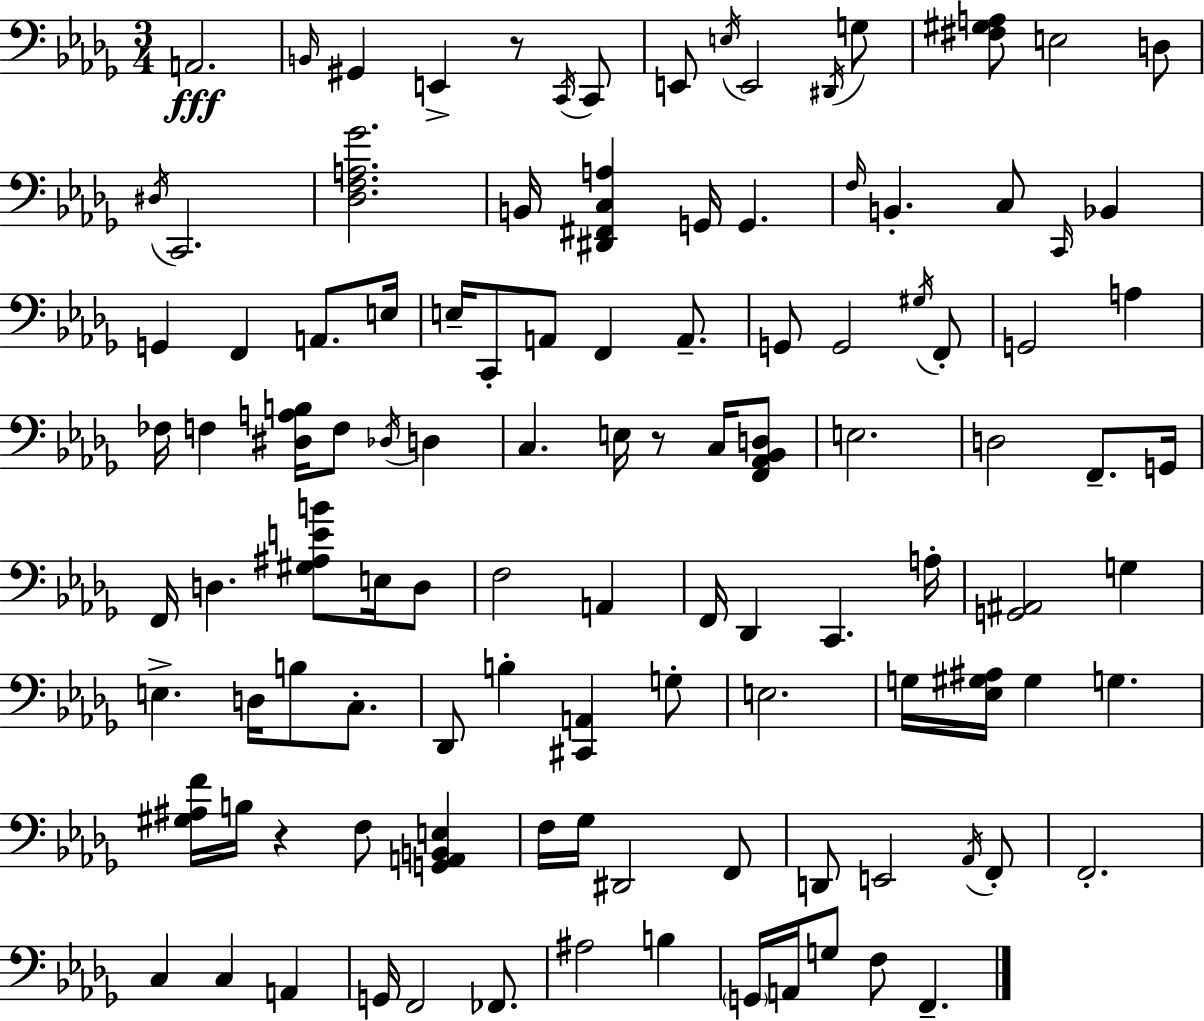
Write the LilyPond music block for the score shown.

{
  \clef bass
  \numericTimeSignature
  \time 3/4
  \key bes \minor
  a,2.\fff | \grace { b,16 } gis,4 e,4-> r8 \acciaccatura { c,16 } c,8 | e,8 \acciaccatura { e16 } e,2 \acciaccatura { dis,16 } g8 | <fis gis a>8 e2 d8 | \break \acciaccatura { dis16 } c,2. | <des f a ges'>2. | b,16 <dis, fis, c a>4 g,16 g,4. | \grace { f16 } b,4.-. c8 \grace { c,16 } bes,4 | \break g,4 f,4 a,8. e16 | e16-- c,8-. a,8 f,4 a,8.-- | g,8 g,2 \acciaccatura { gis16 } f,8-. | g,2 a4 | \break fes16 f4 <dis a b>16 f8 \acciaccatura { des16 } d4 | c4. e16 r8 c16 <f, aes, bes, d>8 | e2. | d2 f,8.-- g,16 | \break f,16 d4. <gis ais e' b'>8 e16 d8 | f2 a,4 | f,16 des,4 c,4. a16-. | <g, ais,>2 g4 | \break e4.-> d16 b8 c8.-. | des,8 b4-. <cis, a,>4 g8-. | e2. | g16 <ees gis ais>16 gis4 g4. | \break <gis ais f'>16 b16 r4 f8 <g, a, b, e>4 | f16 ges16 dis,2 f,8 | d,8 e,2 \acciaccatura { aes,16 } f,8-. | f,2.-. | \break c4 c4 a,4 | g,16 f,2 fes,8. | ais2 b4 | \parenthesize g,16 a,16 g8 f8 f,4.-- | \break \bar "|."
}